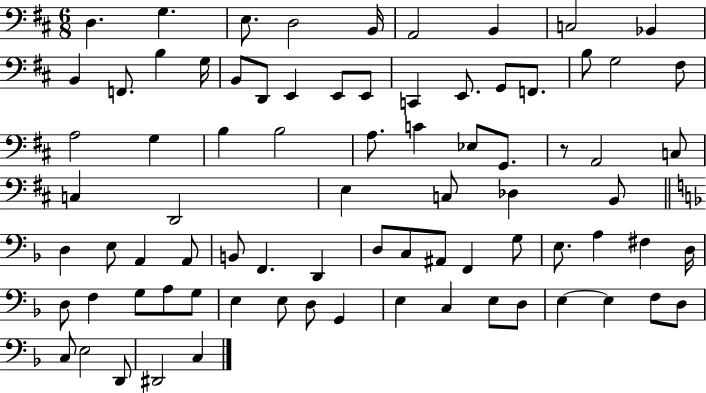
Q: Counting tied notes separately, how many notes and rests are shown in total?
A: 80